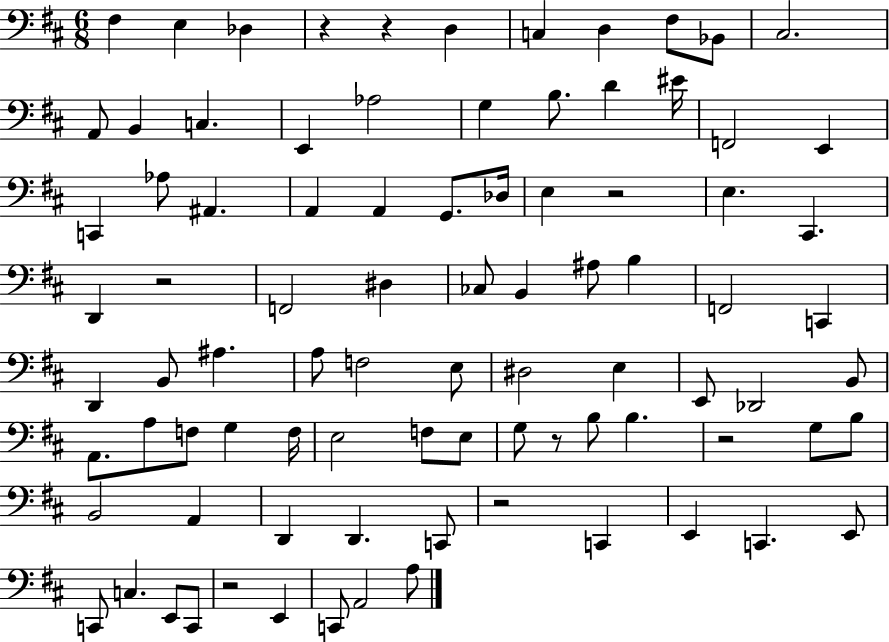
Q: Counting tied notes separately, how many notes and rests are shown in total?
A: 88